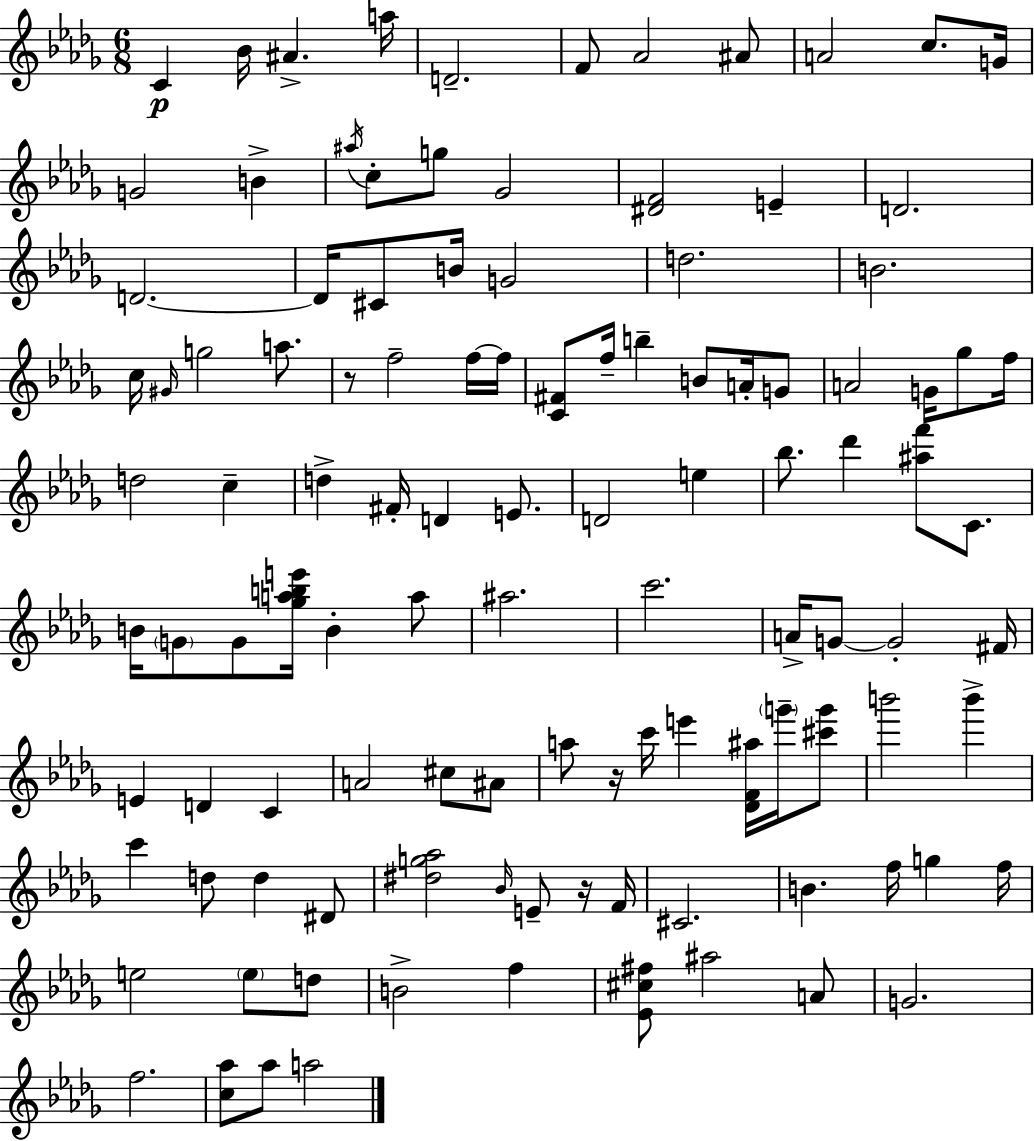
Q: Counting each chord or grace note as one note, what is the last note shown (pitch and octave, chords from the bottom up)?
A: A5